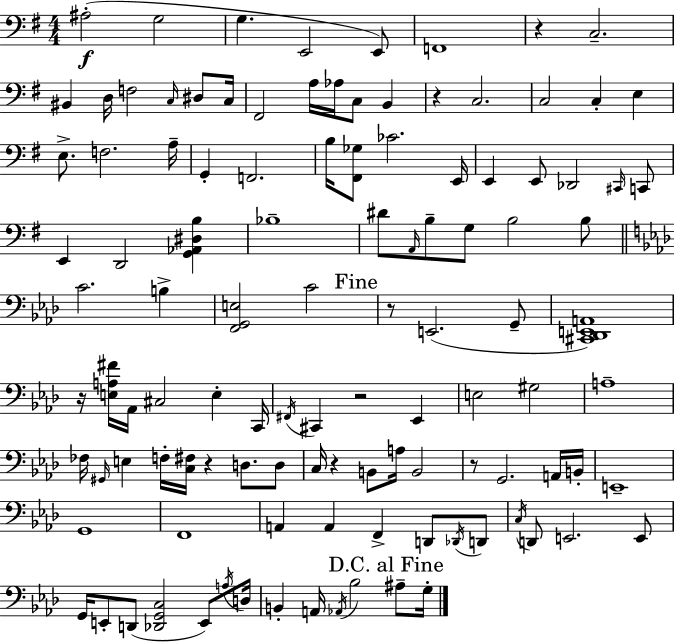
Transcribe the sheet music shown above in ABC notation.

X:1
T:
M:4/4
L:1/8
K:Em clef=bass
(!f!.^A,4 G,4 | G,3 E,,4 E,,) | =F,,8 | z2 !tenuto!C,6 |
^B,,2 D,/2 =F,4 {C,/2} ^D, C,/2 | F,,4 A,/2 _A,/2 C, B,,2 | z2 C,6 | C,4 .C,2 E,2 |
!accent!E,3/2 =F,6 !tenuto!A,/2 | .G,,2 =F,,6 | B,/2 [F,,_G,] _C6 E,,/2 | E,,2 E,, _D,,4 {^C,,/2} =C,, |
E,,2 D,,4 [G,,_A,,^D,B,]2 | !tenuto!_B,8 | ^D {A,,/2} !tenuto!B, G, B,4 B, ||
K:Ab clef=bass
C6 !accent!=B,2 | [F,,G,,=E,]4 C4 "^Fine"| z (=E,,6 !tenuto!G,, | [^C,,D,,=E,,=A,,]8) |
z/2 [=E,=A,^F]/2 _A,,/2 ^C,4 .=E,2 =C,,/2 | {/^F,,/2} ^C,,2 z4 E,,2 | =E,4 ^G,4 | !tenuto!=A,8 |
_F,/2 {^G,,/2} =E,2 .=F,/2 [C,^F,]/2 z2 =D,3/2 =D, | C,/2 z2 =B,, =A,/2 =B,,4 | z G,,6 =A,,/2 .=B,,/2 | !tenuto!=E,,8 |
G,,8 | F,,8 | =A,,2 =A,,2 !accent!F,,2 =D,, {/_D,,/2} =D,, | {/C,/2} =D,, =E,,6 =E,, |
G,,/2 .=E,, (=D,, [_D,,G,,C,]4 =E,,) {/=A,/2} =D,/2 | .=B,,2 =A,,/2 {/_A,,/2} _B,4 !tenuto!^A, .G,/2 "^D.C. al Fine"|]